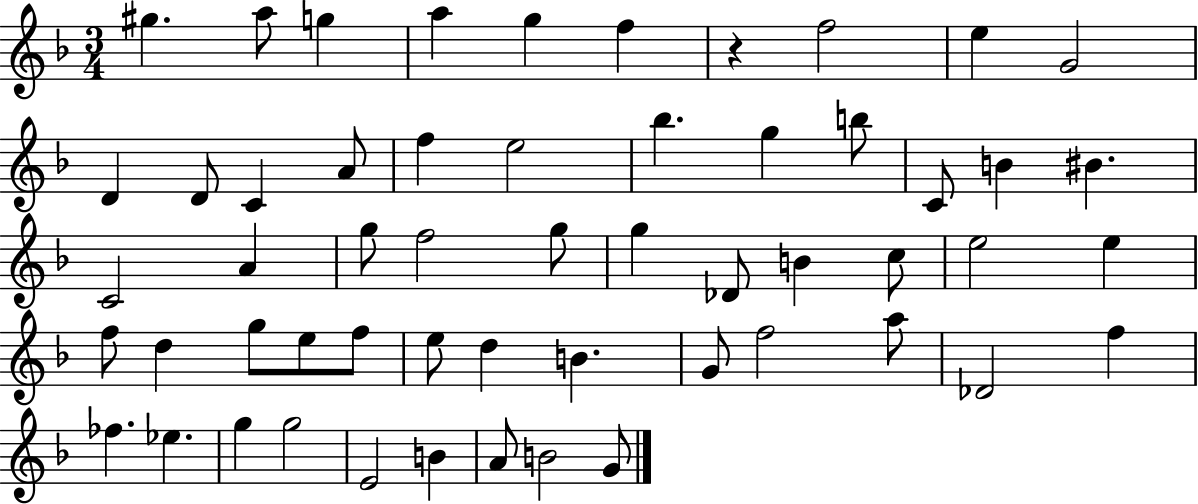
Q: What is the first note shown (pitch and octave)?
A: G#5